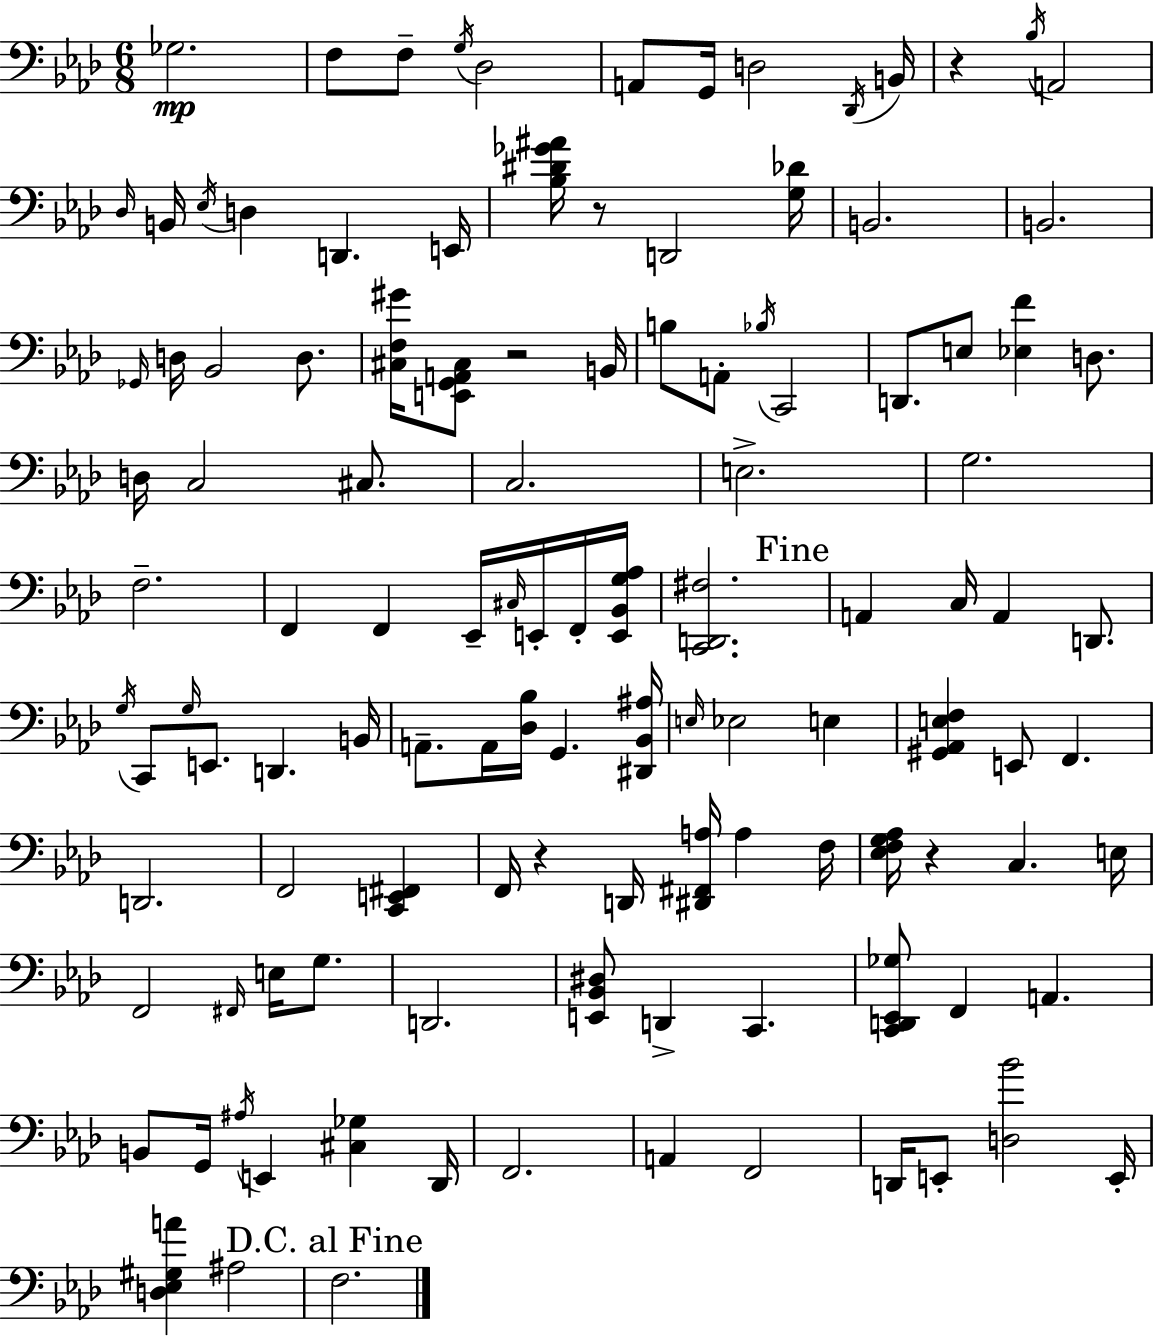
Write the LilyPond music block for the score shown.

{
  \clef bass
  \numericTimeSignature
  \time 6/8
  \key aes \major
  ges2.\mp | f8 f8-- \acciaccatura { g16 } des2 | a,8 g,16 d2 \acciaccatura { des,16 } b,16 | r4 \acciaccatura { bes16 } a,2 | \break \grace { des16 } b,16 \acciaccatura { ees16 } d4 d,4. e,16 | <bes dis' ges' ais'>16 r8 d,2 <g des'>16 | b,2. | b,2. | \break \grace { ges,16 } d16 bes,2 d8. | <cis f gis'>16 <e, g, a, cis>8 r2 b,16 | b8 a,8-. \acciaccatura { bes16 } c,2 | d,8. e8 <ees f'>4 d8. | \break d16 c2 cis8. | c2. | e2.-> | g2. | \break f2.-- | f,4 f,4 ees,16-- \grace { cis16 } e,16-. f,16-. <e, bes, g aes>16 | <c, d, fis>2. | \once \override Score.RehearsalMark.break-visibility = #begin-of-line-invisible \once \override Score.RehearsalMark.self-alignment-X = #RIGHT \mark "Fine" a,4 c16 a,4 d,8. | \break \acciaccatura { g16 } c,8 \grace { g16 } e,8. d,4. b,16 | a,8.-- a,16 <des bes>16 g,4. <dis, bes, ais>16 | \grace { e16 } ees2 e4 | <gis, aes, e f>4 e,8 f,4. | \break d,2. | f,2 <c, e, fis,>4 | f,16 r4 d,16 <dis, fis, a>16 a4 f16 | <ees f g aes>16 r4 c4. e16 | \break f,2 \grace { fis,16 } e16 g8. | d,2. | <e, bes, dis>8 d,4-> c,4. | <c, d, ees, ges>8 f,4 a,4. | \break b,8 g,16 \acciaccatura { ais16 } e,4 <cis ges>4 des,16 | f,2. | a,4 f,2 | d,16 e,8-. <d bes'>2 e,16-. | \break <d ees gis a'>4 ais2 | f2. | \once \override Score.RehearsalMark.break-visibility = #begin-of-line-invisible \once \override Score.RehearsalMark.self-alignment-X = #RIGHT \mark "D.C. al Fine" \bar "|."
}